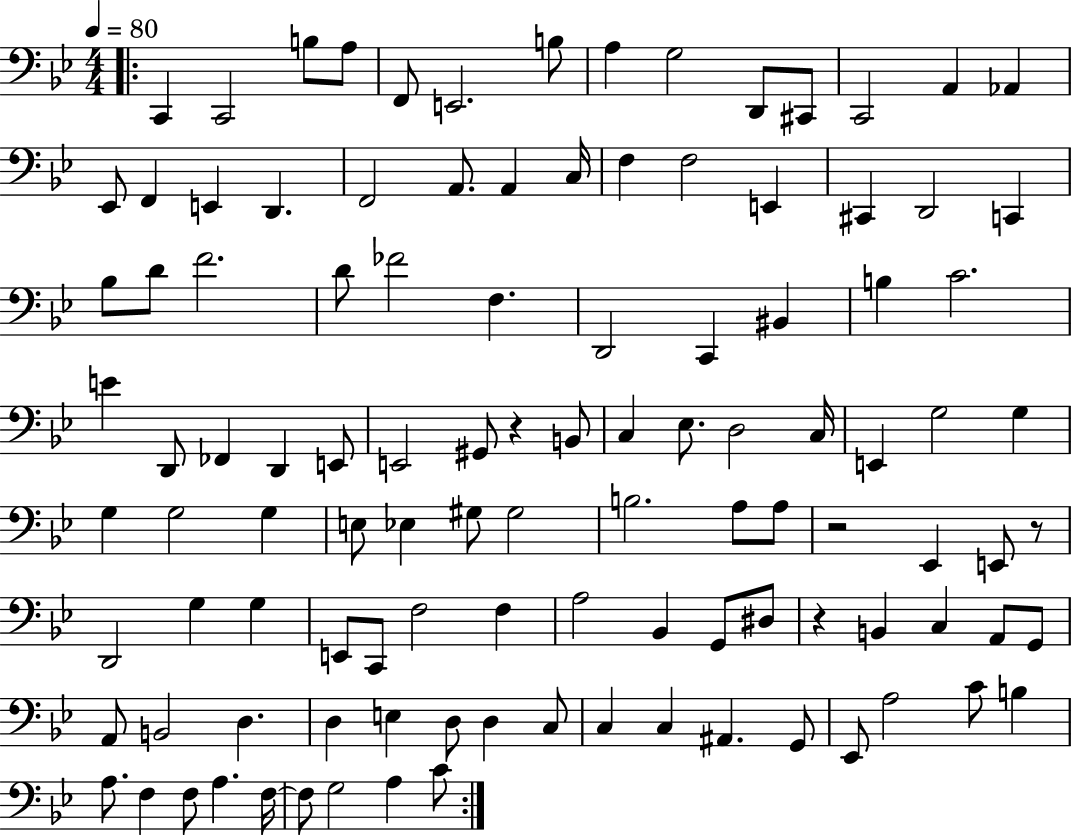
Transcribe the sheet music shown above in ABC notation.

X:1
T:
M:4/4
L:1/8
Q:1/4=80
K:Bb clef=bass
|: C,,2 C,,4 =B, A, | F,, =E,,6 =B, | A,2 G,4 D,, ^C,, | C,,4 A,,2 _A,,2 |
E,, F,,2 =E,,2 D,,3 | F,,4 A,,3/2 A,,2 C,/2 | F,2 F,4 =E,,2 | ^C,,2 D,,4 =C,,2 |
B, D F6 | D _F4 =F,3 | D,,4 C,,2 ^B,,2 | =B,2 C6 |
=E2 D,, _F,,2 D,,2 =E,, | =E,,4 ^G,, z2 =B,, | C,2 E,3/2 D,4 C,/2 | =E,,2 G,4 G,2 |
G,2 G,4 G,2 | =E, _E,2 ^G, ^G,4 | =B,6 A, A, | z4 E,,2 =E,, z |
D,,4 G,2 G,2 | =E,, C,, F,4 F,2 | A,4 B,,2 G,, ^D, | z2 =B,,2 C,2 A,, G,, |
A,, =B,,4 D,3 | D,2 =E,2 D, D,2 C, | C,2 C,2 ^A,,3 G,, | E,, A,4 C =B,2 |
A,3/2 F,2 F, A,3 F,/2- | F, G,4 A,2 C :|